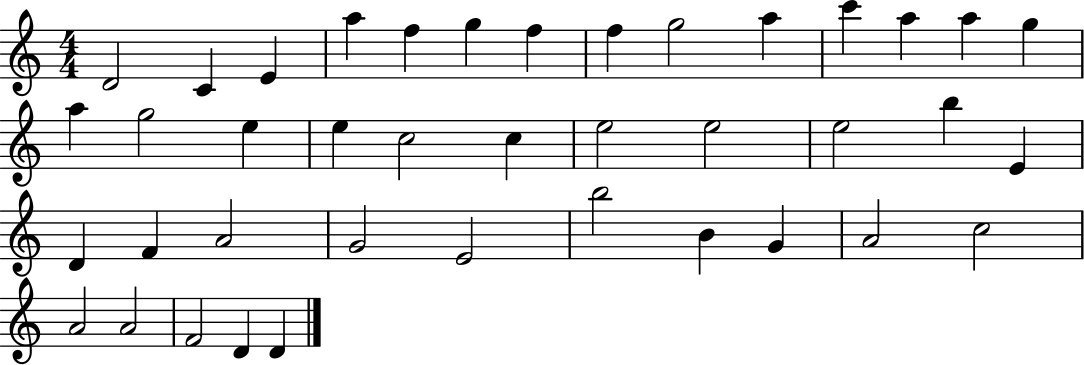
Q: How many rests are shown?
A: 0